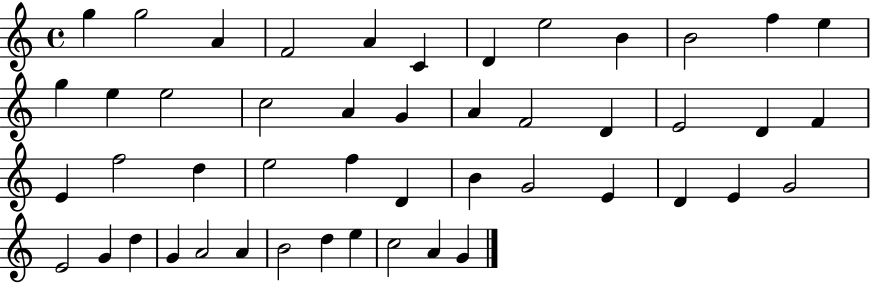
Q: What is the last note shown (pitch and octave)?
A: G4